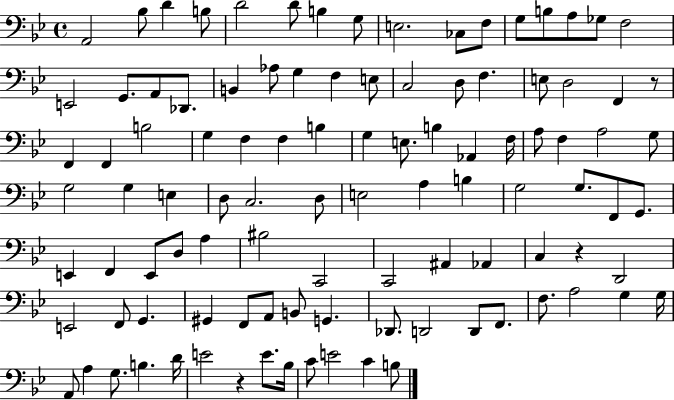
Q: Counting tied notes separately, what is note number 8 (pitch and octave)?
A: G3